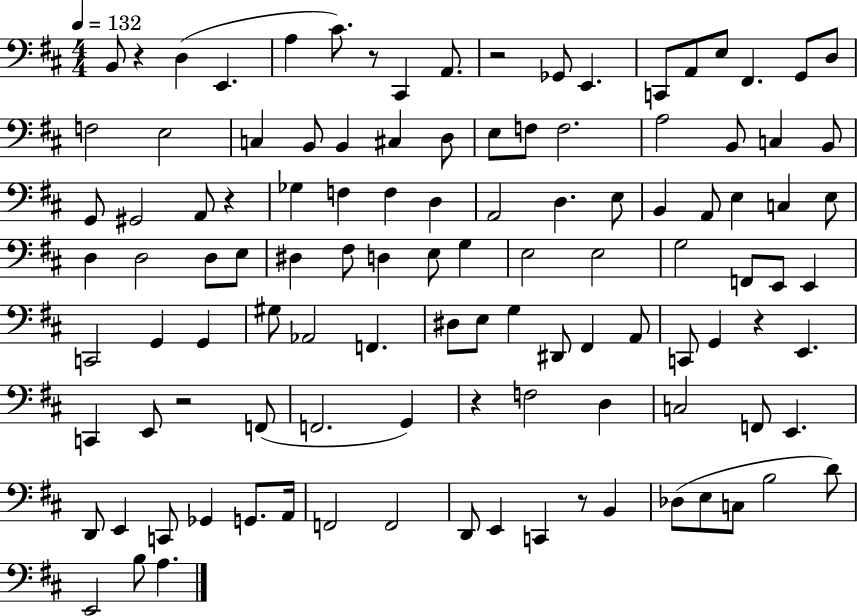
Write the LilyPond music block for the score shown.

{
  \clef bass
  \numericTimeSignature
  \time 4/4
  \key d \major
  \tempo 4 = 132
  b,8 r4 d4( e,4. | a4 cis'8.) r8 cis,4 a,8. | r2 ges,8 e,4. | c,8 a,8 e8 fis,4. g,8 d8 | \break f2 e2 | c4 b,8 b,4 cis4 d8 | e8 f8 f2. | a2 b,8 c4 b,8 | \break g,8 gis,2 a,8 r4 | ges4 f4 f4 d4 | a,2 d4. e8 | b,4 a,8 e4 c4 e8 | \break d4 d2 d8 e8 | dis4 fis8 d4 e8 g4 | e2 e2 | g2 f,8 e,8 e,4 | \break c,2 g,4 g,4 | gis8 aes,2 f,4. | dis8 e8 g4 dis,8 fis,4 a,8 | c,8 g,4 r4 e,4. | \break c,4 e,8 r2 f,8( | f,2. g,4) | r4 f2 d4 | c2 f,8 e,4. | \break d,8 e,4 c,8 ges,4 g,8. a,16 | f,2 f,2 | d,8 e,4 c,4 r8 b,4 | des8( e8 c8 b2 d'8) | \break e,2 b8 a4. | \bar "|."
}